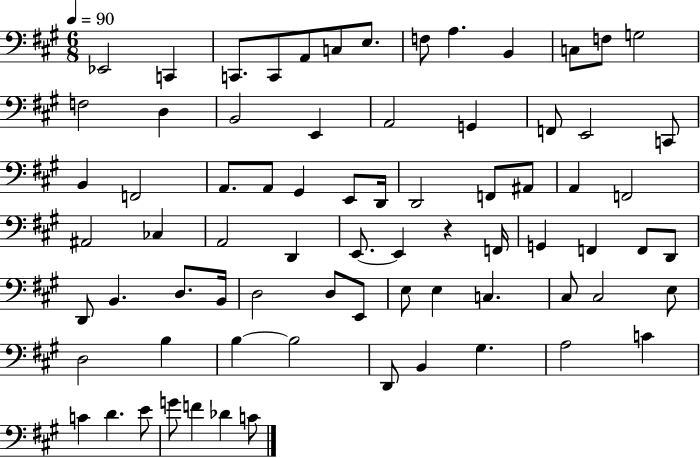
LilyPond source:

{
  \clef bass
  \numericTimeSignature
  \time 6/8
  \key a \major
  \tempo 4 = 90
  ees,2 c,4 | c,8. c,8 a,8 c8 e8. | f8 a4. b,4 | c8 f8 g2 | \break f2 d4 | b,2 e,4 | a,2 g,4 | f,8 e,2 c,8 | \break b,4 f,2 | a,8. a,8 gis,4 e,8 d,16 | d,2 f,8 ais,8 | a,4 f,2 | \break ais,2 ces4 | a,2 d,4 | e,8.~ e,4 r4 f,16 | g,4 f,4 f,8 d,8 | \break d,8 b,4. d8. b,16 | d2 d8 e,8 | e8 e4 c4. | cis8 cis2 e8 | \break d2 b4 | b4~ b2 | d,8 b,4 gis4. | a2 c'4 | \break c'4 d'4. e'8 | g'8 f'4 des'4 c'8 | \bar "|."
}